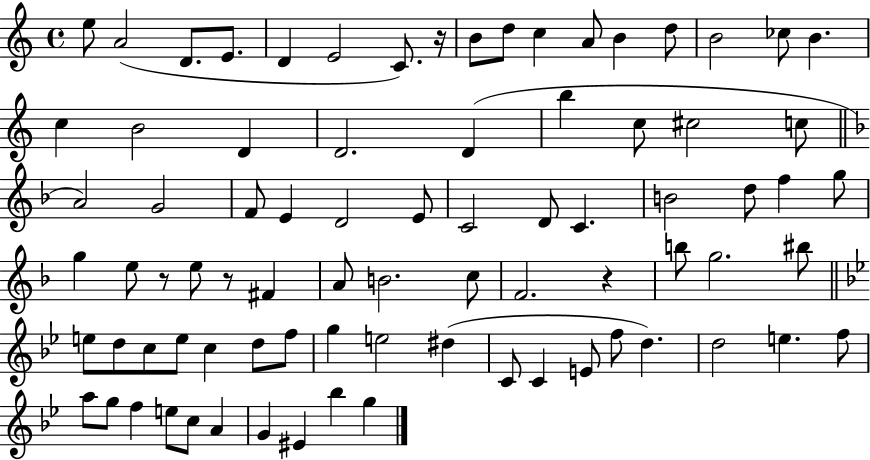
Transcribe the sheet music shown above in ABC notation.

X:1
T:
M:C
L:1/8
K:C
e (A4 D3/2 E3/2 | D2 E4 C3/2) z/2 | B d c2 A B2 d | B4 _c B3 |
c2 B4 D2 | D6 (D2 | b2 c ^c4 =c ||
K:F
A4) G4 | F E2 D4 E | C4 D C3 | =B4 d f2 g |
g2 e z e z ^F2 | A =B6 c | F6 z2 | =b g6 ^b ||
K:Bb
=e d c =e c2 d f | g2 =e4 (^d2 | C C2 =E f d3) | d4 =e3 f |
a g f2 =e c A2 | G2 ^E2 b2 g2 |]